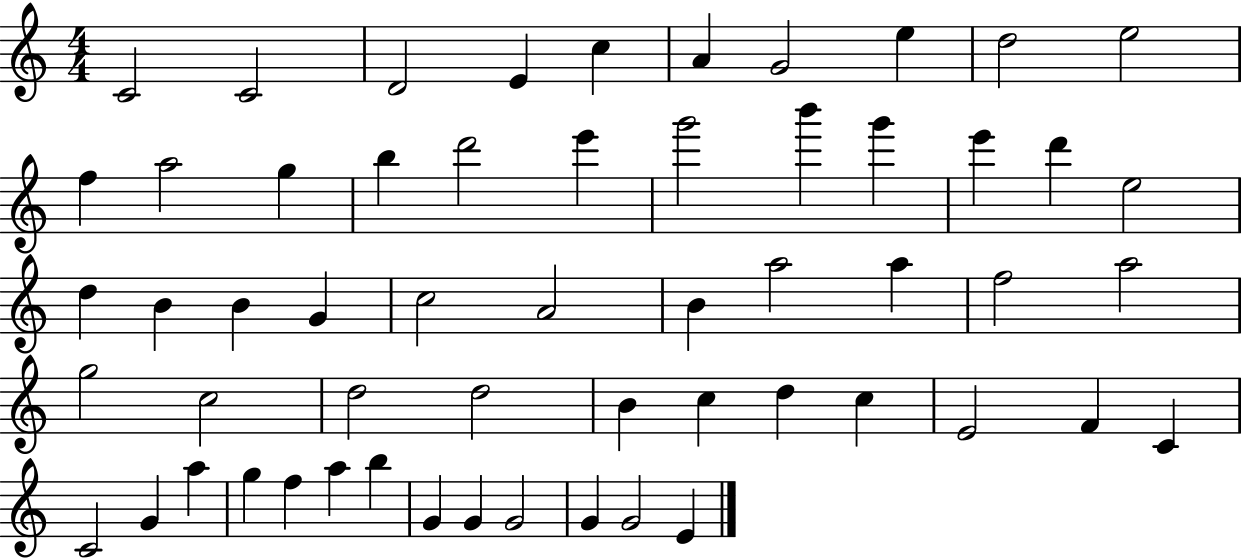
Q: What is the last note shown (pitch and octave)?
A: E4